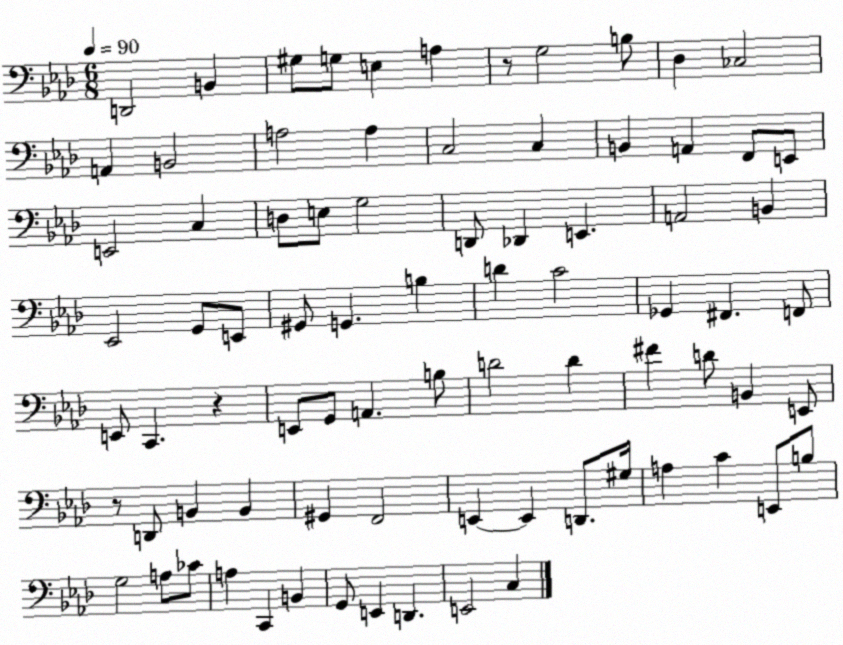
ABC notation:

X:1
T:
M:6/8
L:1/8
Q:1/4=90
K:Ab clef=bass
=D,,4 =B,,2 | ^G, =G, =E,2 =A,2 | z G,4 =B, | D,2 _C,4 |
=A,,2 =B,,4 | =A,4 =A,2 | C,4 C,2 | =B,,2 =A,,2 F,, =E,, |
=E,,4 C,2 | =D, =E, G,4 | =D,, _D,,2 =E,,3 | =A,,4 =B,,2 |
E,,4 G,, =E,, | ^G,, =G,,3 =B,2 | =D2 C4 | _G,,2 ^F,,3 =F,, |
=E,, C,,3 z2 | =E,, G,, =A,,3 =B, | =D4 =D2 | ^F2 =D =B,,2 =E,, |
z =D,, =B,,2 =B,,2 | ^G,,2 F,,4 | =E,,2- =E,,2 =D,,3/2 ^G,/2 | =A,2 C2 =E,, =B, |
G,4 =A, _C | =A,2 C,,2 =B,,2 | G,, =E,,2 =D,,3 | =E,,4 C,2 |]